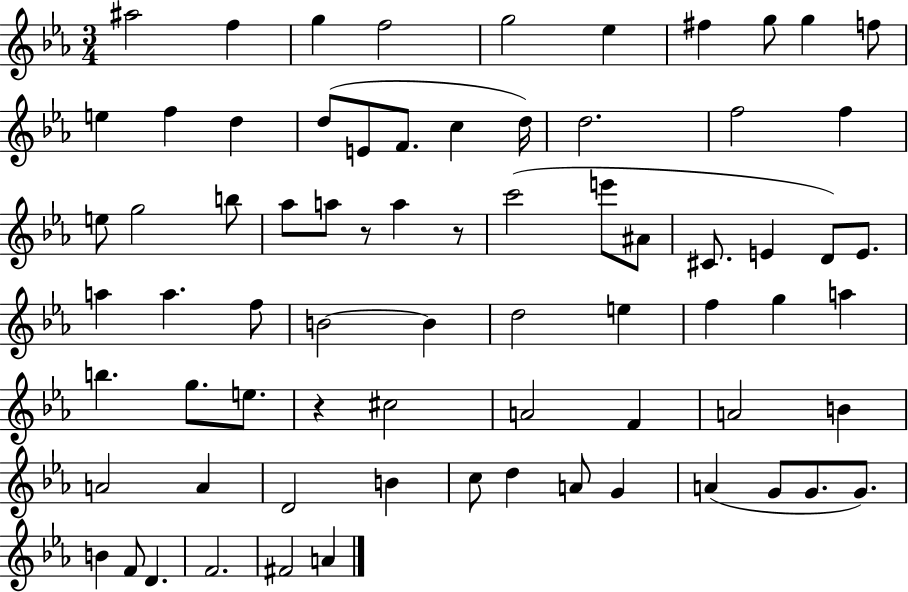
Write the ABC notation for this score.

X:1
T:
M:3/4
L:1/8
K:Eb
^a4 f2 | g2 f4 | g4 e2 | ^f2 g g2 =f |
=e2 f2 d2 | (d =E F3/2 c2 d/2) | d6 | f4 f2 |
=e g4 =b | a =a z =a2 z | (c'4 =e' ^A | ^C3/2 =E2 D) =E3/2 |
=a2 =a3 f | =B4- =B2 | d4 =e2 | f2 g2 =a2 |
=b3 g3/2 =e3/2 | z2 ^c4 | =A4 F2 | =A4 =B2 |
=A4 =A2 | D4 =B2 | c d2 =A G2 | (=A2 G G3/2 G3/2) |
=B2 F D3 | F6 | ^F4 =A2 |]